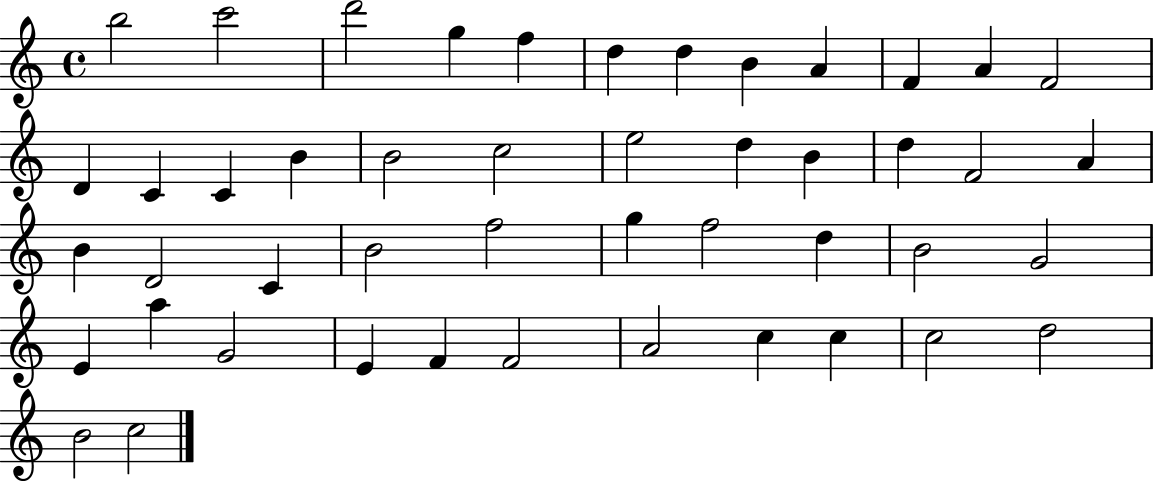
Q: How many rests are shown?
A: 0